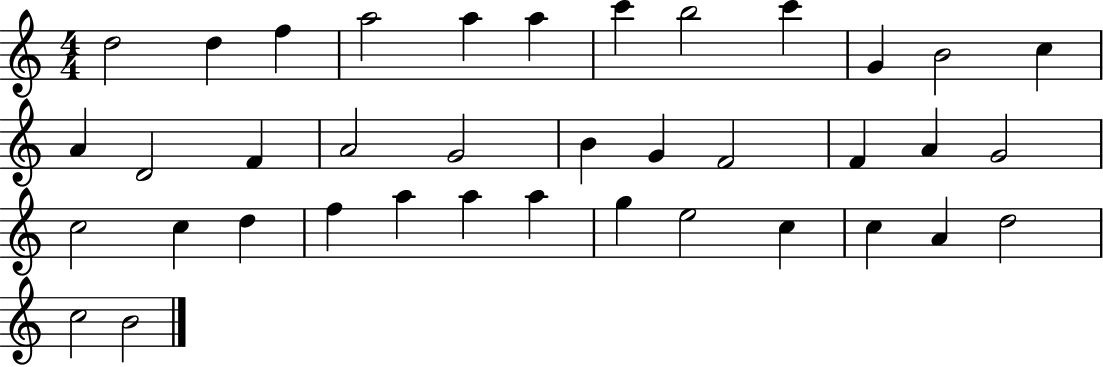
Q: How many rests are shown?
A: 0